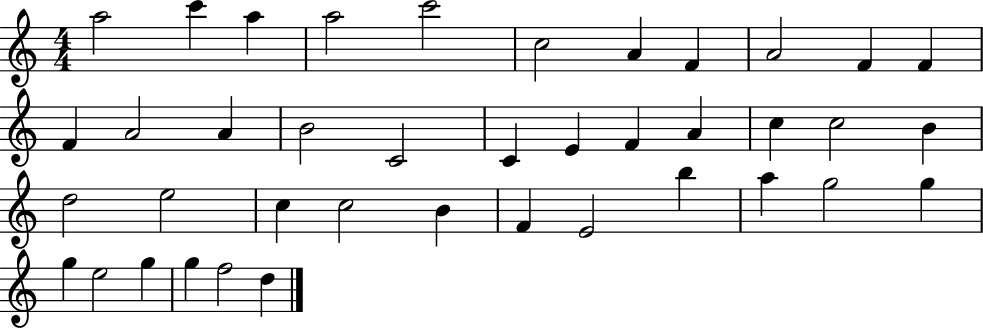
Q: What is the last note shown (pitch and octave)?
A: D5